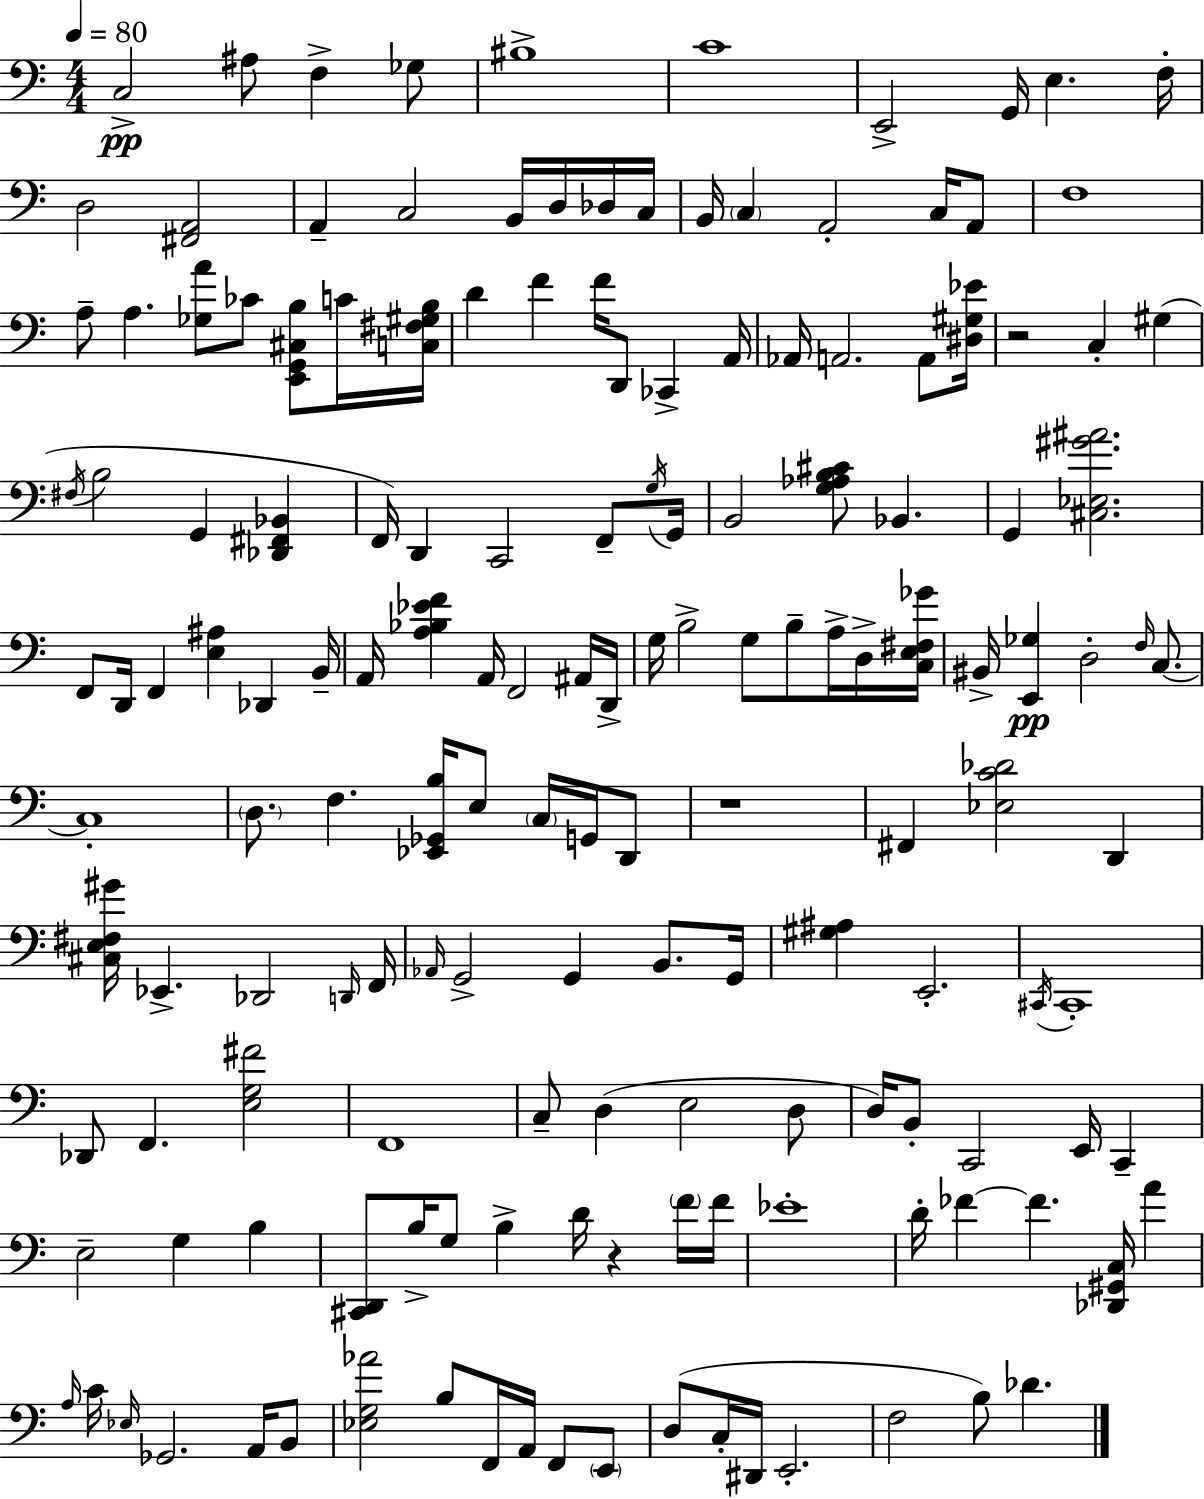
X:1
T:
M:4/4
L:1/8
Q:1/4=80
K:C clef=bass
!pp!!accent!C,4 ^A, !accent!F,2 _G, | !accent!^B,8 | C8 | !accent!E,,4 G,,/2 E,3 .F,/2 |
D,4 [^F,,A,,]4 | !tenuto!A,,2 C,4 B,,/2 D,/2 _D,/2 C,/2 | B,,/2 C,2 .A,,4 C,/2 A,, | F,8 |
!tenuto!A, A,3 [_G,A] _C [E,,=G,,^C,B,] =C/2 [=C,^F,^G,B,]/2 | D2 F2 F/2 D,, !accent!_C,,2 A,,/2 | _A,,/2 =A,,6 =A,, [^D,^G,_E]/2 | z4 .C,2 (^G,2 |
{/^F,/2} B,4 G,,2 [_D,,^F,,_B,,]2 | F,,/2) D,,2 C,,4 !tenuto!F,, {/G,/2} G,,/2 | B,,4 [G,_A,B,^C] _B,,3 | G,,2 [^C,_E,^G^A]6 |
F,, D,,/2 F,,2 [E,^A,]2 _D,,2 !tenuto!B,,/2 | A,,/2 [A,_B,_EF]2 A,,/2 F,,4 ^A,,/2 !accent!D,,/2 | G,/2 !accent!B,4 G, !tenuto!B, !accent!A,/2 !accent!D,/2 [C,E,^F,_G]/2 | !accent!^B,,/2 !pp![E,,_G,]2 .D,4 {F,/2} C,3/2- |
.C,8 | D,3/2 F,3 [_E,,_G,,B,]/2 =E, C,/2 =G,,/2 D,, | z8 | ^F,,2 [_E,C_D]4 =D,,2 |
[^C,E,^F,^G]/2 !accent!_E,,3 _D,,4 {=D,,/2} =F,,/2 | {_A,,/2} !accent!G,,4 G,,2 B,,3/2 G,,/2 | [^G,^A,]2 .E,,6 | {/^C,,/2} .^C,,8 |
_D,, F,,3 [E,G,^F]4 | F,,8 | !tenuto!C, (D,2 E,4 D, | D,/2) .B,, C,,4 E,,/2 !tenuto!C,,2 |
!tenuto!E,4 G,2 B,2 | [^C,,D,,] !accent!B,/2 G, !accent!B,2 D/2 z2 F/2 F/2 | ._E8 | .D/2 _F2- _F3 [_D,,^G,,C,]/2 A2 |
{A,/2} C/2 {_E,/2} _G,,6 A,,/2 B,, | [_E,G,_A]4 B, F,,/2 =A,,/2 F,, =E,, | (D, .C,/2 ^D,,/2 .E,,6 | F,4 B,) _D3 |]